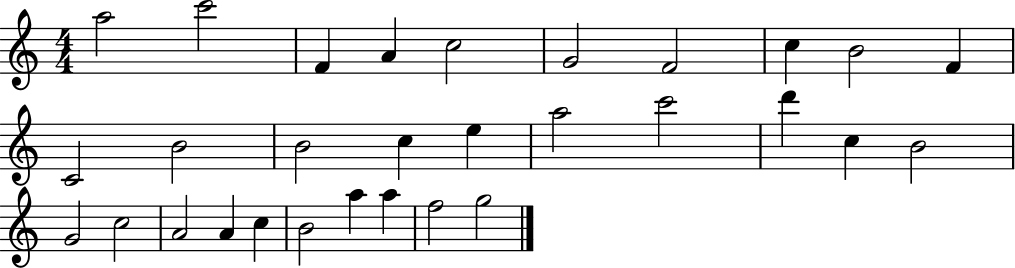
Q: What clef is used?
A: treble